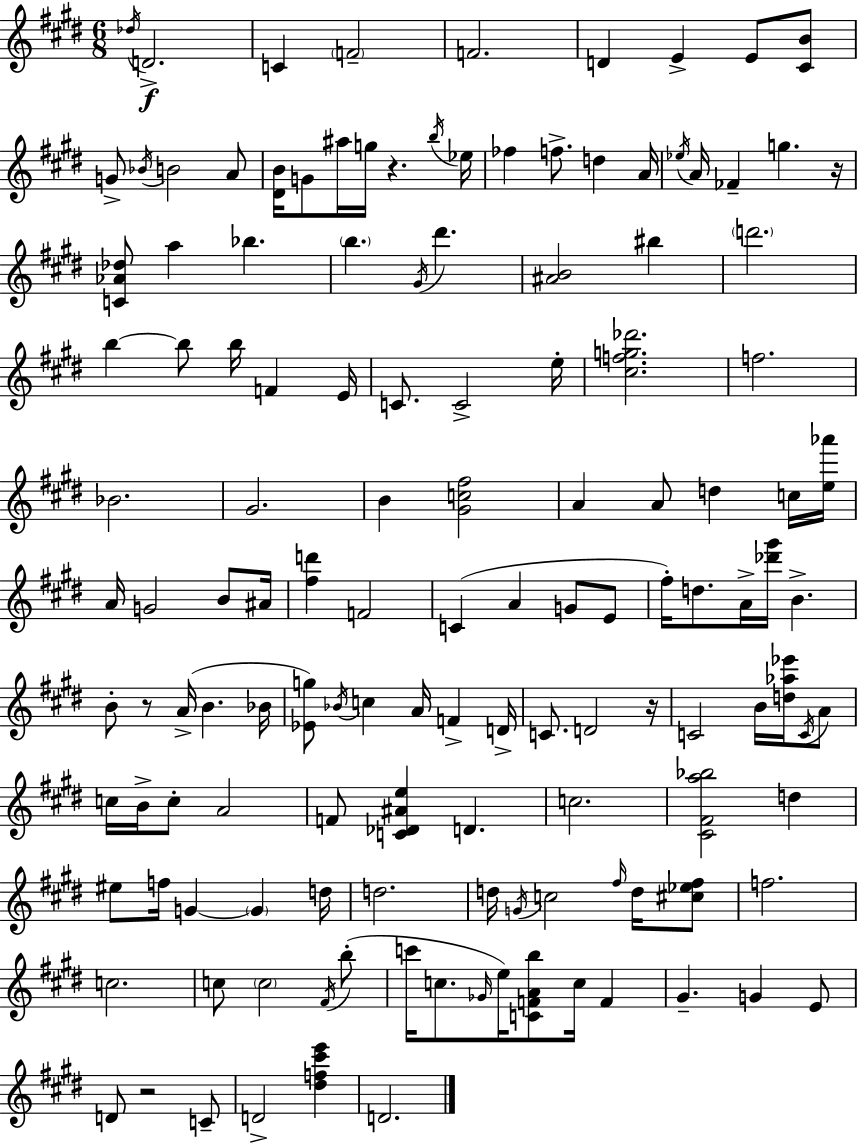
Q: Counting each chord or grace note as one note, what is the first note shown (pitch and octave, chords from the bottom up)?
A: Db5